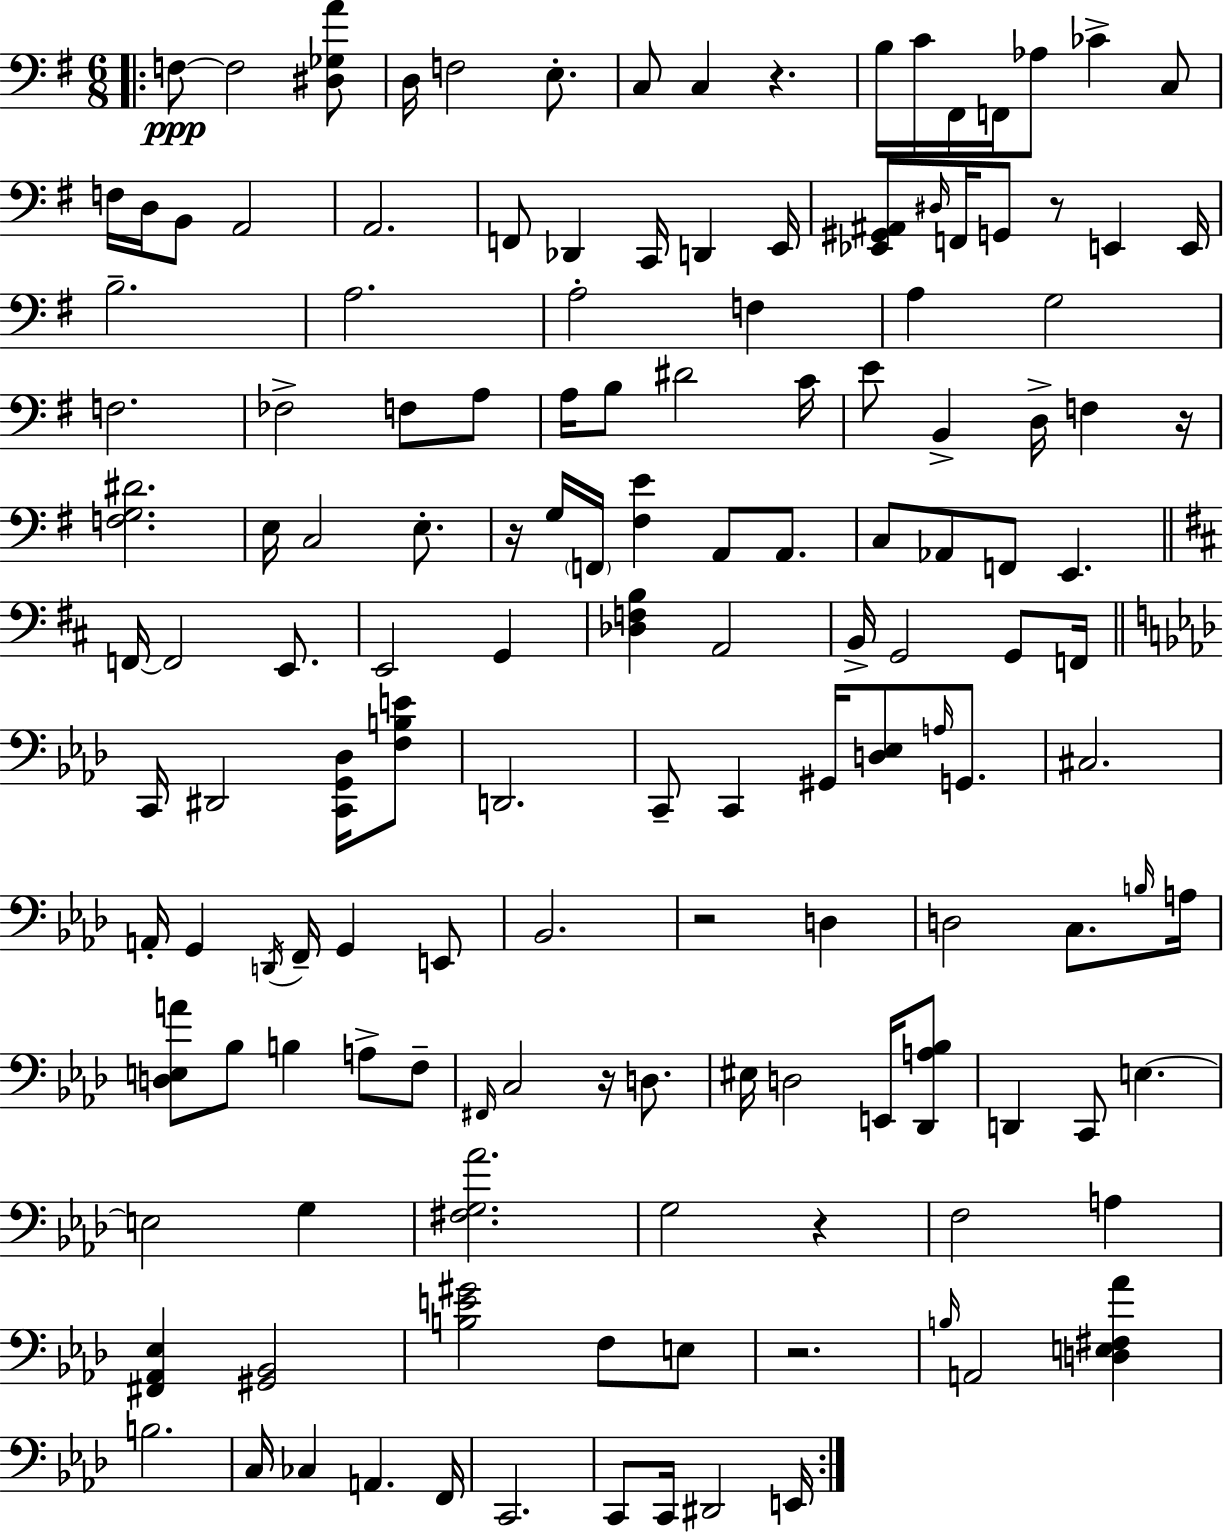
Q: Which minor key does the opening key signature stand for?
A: E minor